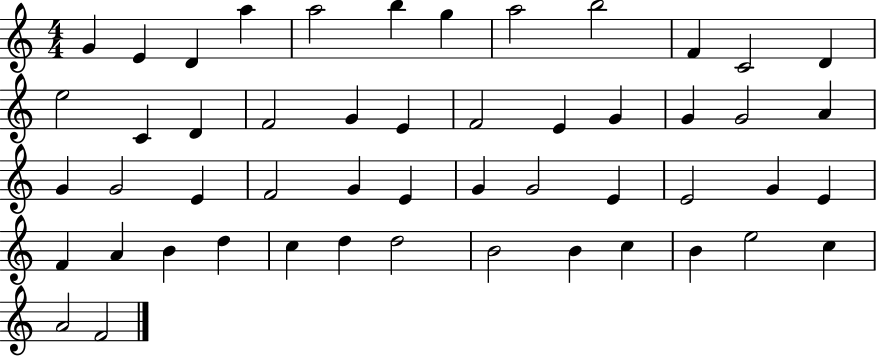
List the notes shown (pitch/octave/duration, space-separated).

G4/q E4/q D4/q A5/q A5/h B5/q G5/q A5/h B5/h F4/q C4/h D4/q E5/h C4/q D4/q F4/h G4/q E4/q F4/h E4/q G4/q G4/q G4/h A4/q G4/q G4/h E4/q F4/h G4/q E4/q G4/q G4/h E4/q E4/h G4/q E4/q F4/q A4/q B4/q D5/q C5/q D5/q D5/h B4/h B4/q C5/q B4/q E5/h C5/q A4/h F4/h